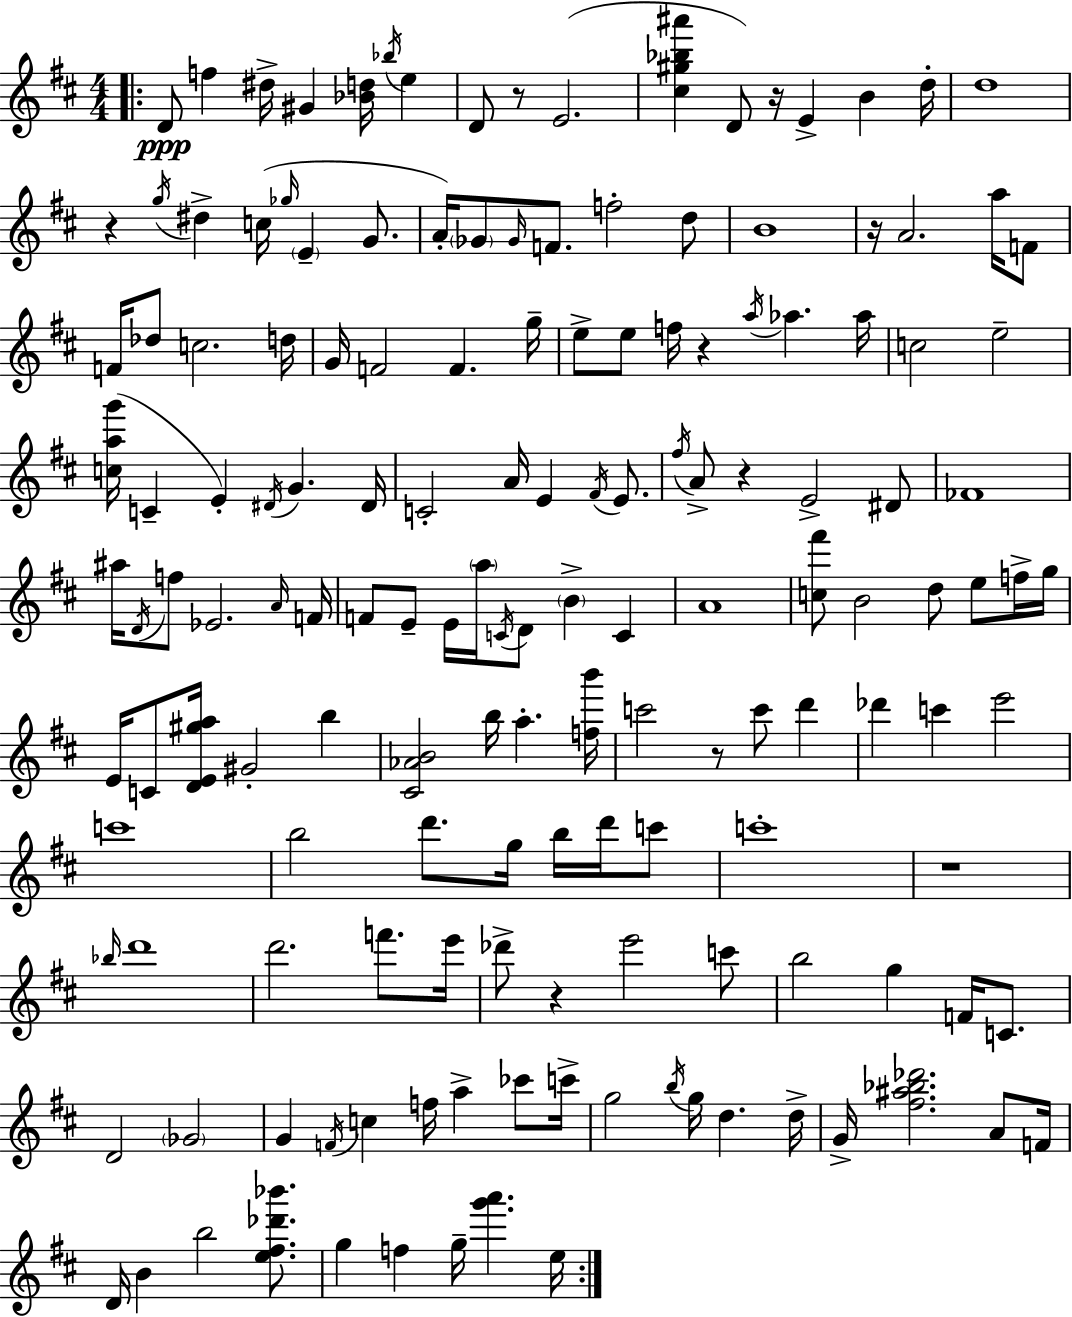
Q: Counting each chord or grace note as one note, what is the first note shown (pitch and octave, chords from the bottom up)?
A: D4